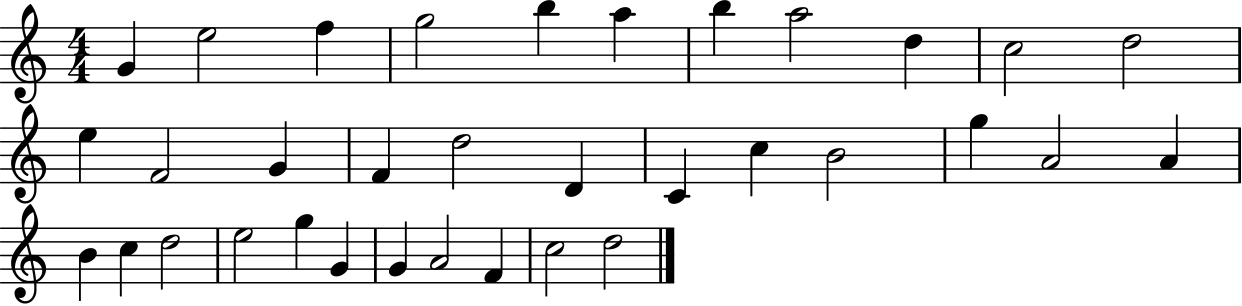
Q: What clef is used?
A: treble